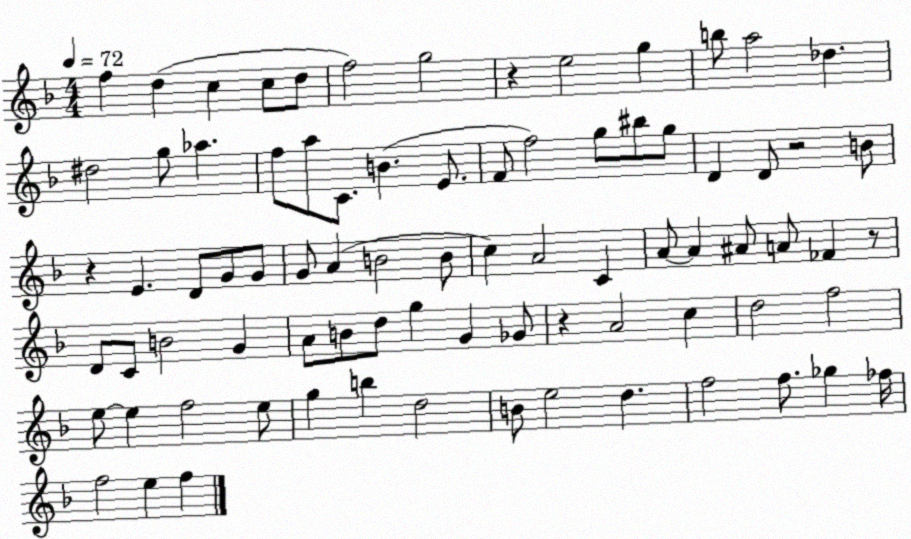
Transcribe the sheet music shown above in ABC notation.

X:1
T:
M:4/4
L:1/8
Q:1/4=72
K:F
f2 (d2 c2 c d | f4) g4 | z2 e4 g2 | =b a4 _d3 |
^d4 g _a3 | f a C3/2 (=B3 E3/2 | F f4) g ^b g | D2 D z4 =B |
z2 E3 D G G | G (A2 =B4 =B | c2) A4 C2 | A- A2 ^A =A _F2 z |
D C =B4 G2 | A =B d g2 G2 _G | z2 A4 c2 | d4 f4 |
e- e2 f4 e | g2 =b2 d4 | =B e4 d3 | f4 f3/2 _g2 _f/2 |
f4 e2 f2 |]